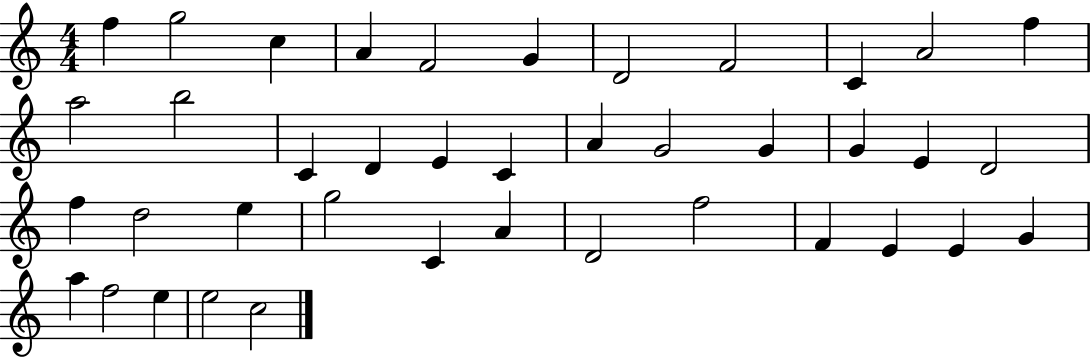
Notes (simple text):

F5/q G5/h C5/q A4/q F4/h G4/q D4/h F4/h C4/q A4/h F5/q A5/h B5/h C4/q D4/q E4/q C4/q A4/q G4/h G4/q G4/q E4/q D4/h F5/q D5/h E5/q G5/h C4/q A4/q D4/h F5/h F4/q E4/q E4/q G4/q A5/q F5/h E5/q E5/h C5/h